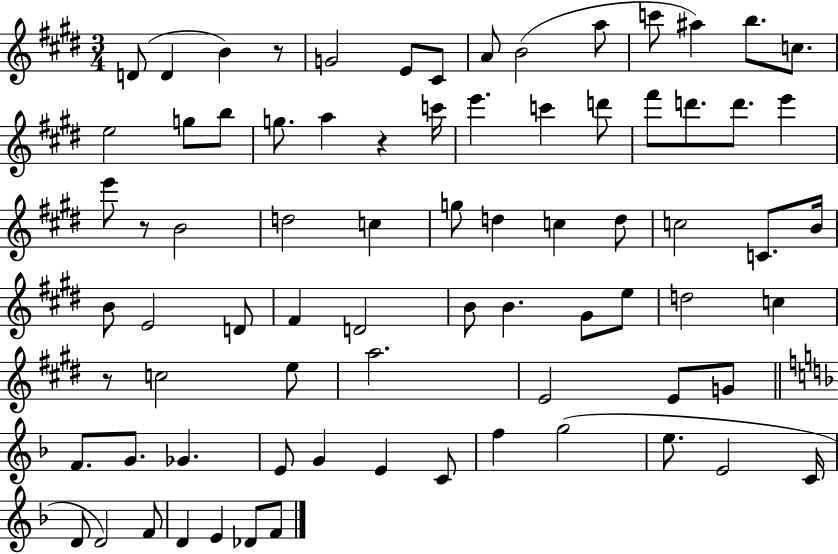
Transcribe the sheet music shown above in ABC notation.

X:1
T:
M:3/4
L:1/8
K:E
(=D =D2 B2) z | =G4 E C | A (B4 a | =c' ^a2) b3/2 =c3/2 |
e4 =g b | =g3/2 a2 z2 =c'/2 | e'3 =c'2 =d' | f' =d'3/2 =d'3/2 e'2 |
e' z B4 | =d4 =c2 | =g =d2 =c2 =d | =c4 =C3/2 B/2 |
B E4 =D | F2 =D4 | B B3 G e | =d4 =c2 |
z =c4 e | a6 | E4 E =G ||
K:F
F3/2 G3/2 _G3 | E G2 E2 C | f2 (g4 | e3/2 E4 C/2 |
D D4) F | D2 E2 _D F |]